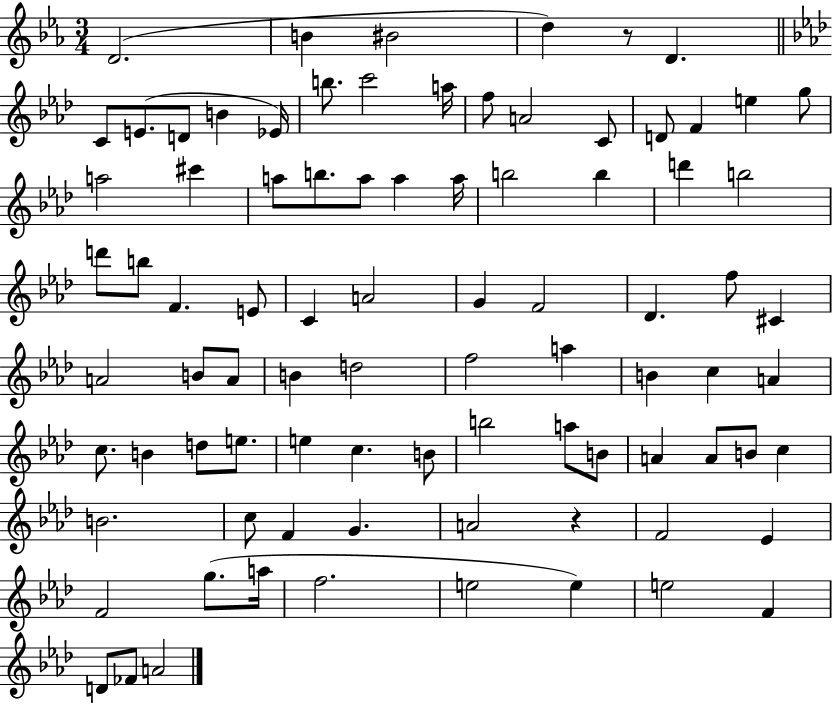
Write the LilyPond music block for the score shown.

{
  \clef treble
  \numericTimeSignature
  \time 3/4
  \key ees \major
  d'2.( | b'4 bis'2 | d''4) r8 d'4. | \bar "||" \break \key f \minor c'8 e'8.( d'8 b'4 ees'16) | b''8. c'''2 a''16 | f''8 a'2 c'8 | d'8 f'4 e''4 g''8 | \break a''2 cis'''4 | a''8 b''8. a''8 a''4 a''16 | b''2 b''4 | d'''4 b''2 | \break d'''8 b''8 f'4. e'8 | c'4 a'2 | g'4 f'2 | des'4. f''8 cis'4 | \break a'2 b'8 a'8 | b'4 d''2 | f''2 a''4 | b'4 c''4 a'4 | \break c''8. b'4 d''8 e''8. | e''4 c''4. b'8 | b''2 a''8 b'8 | a'4 a'8 b'8 c''4 | \break b'2. | c''8 f'4 g'4. | a'2 r4 | f'2 ees'4 | \break f'2 g''8.( a''16 | f''2. | e''2 e''4) | e''2 f'4 | \break d'8 fes'8 a'2 | \bar "|."
}